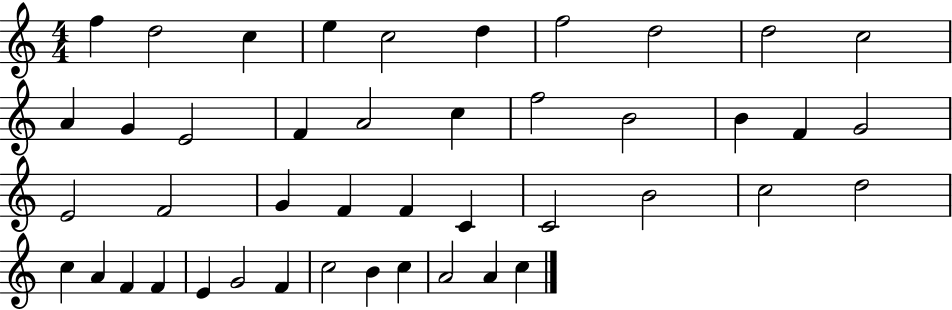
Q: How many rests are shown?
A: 0